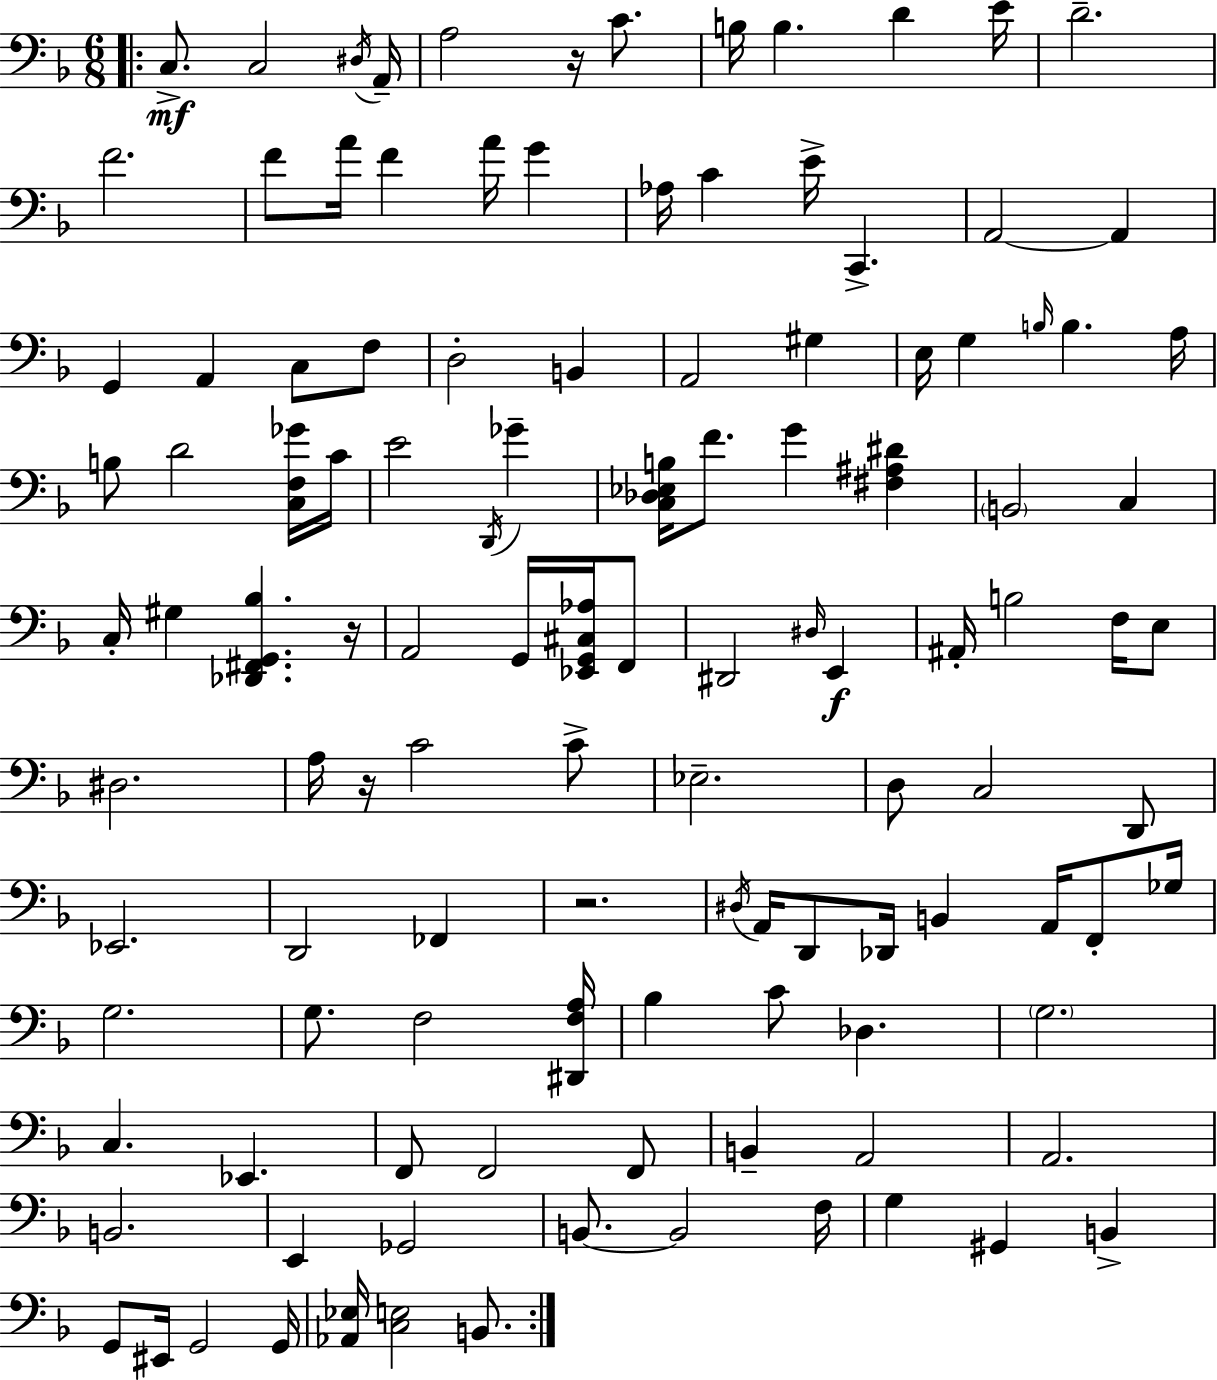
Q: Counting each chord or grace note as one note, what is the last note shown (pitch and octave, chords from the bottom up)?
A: B2